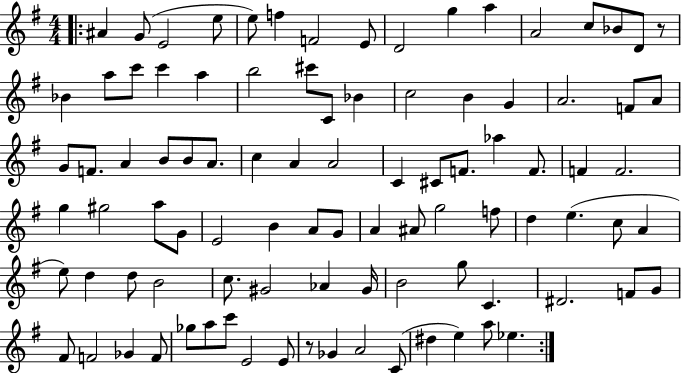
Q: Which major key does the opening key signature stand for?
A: G major